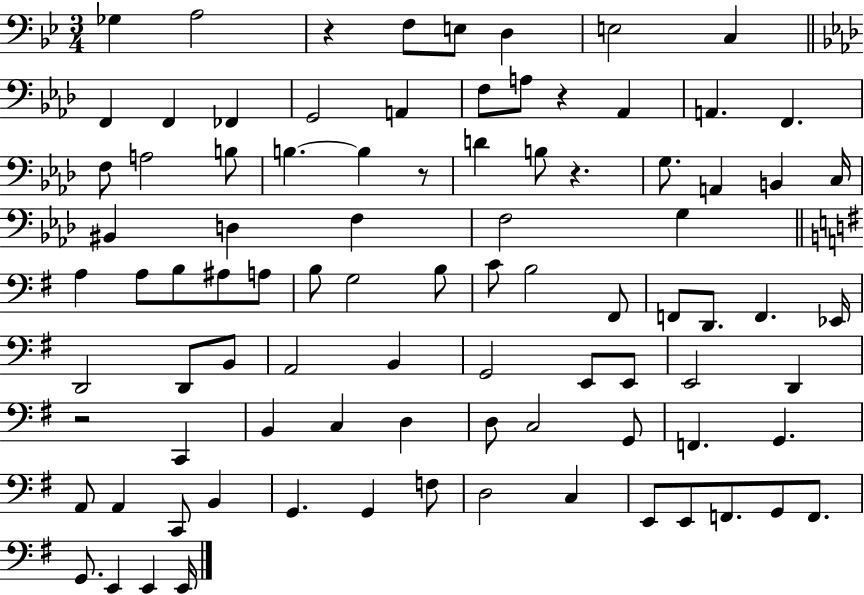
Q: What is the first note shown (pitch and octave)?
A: Gb3